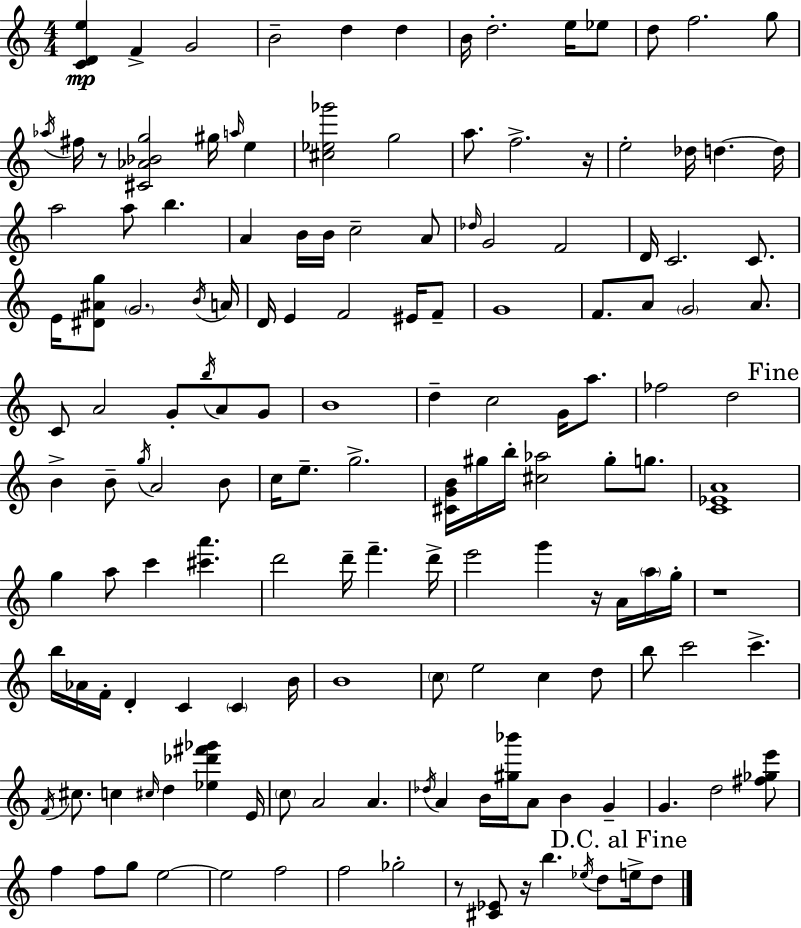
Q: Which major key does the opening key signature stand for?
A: C major